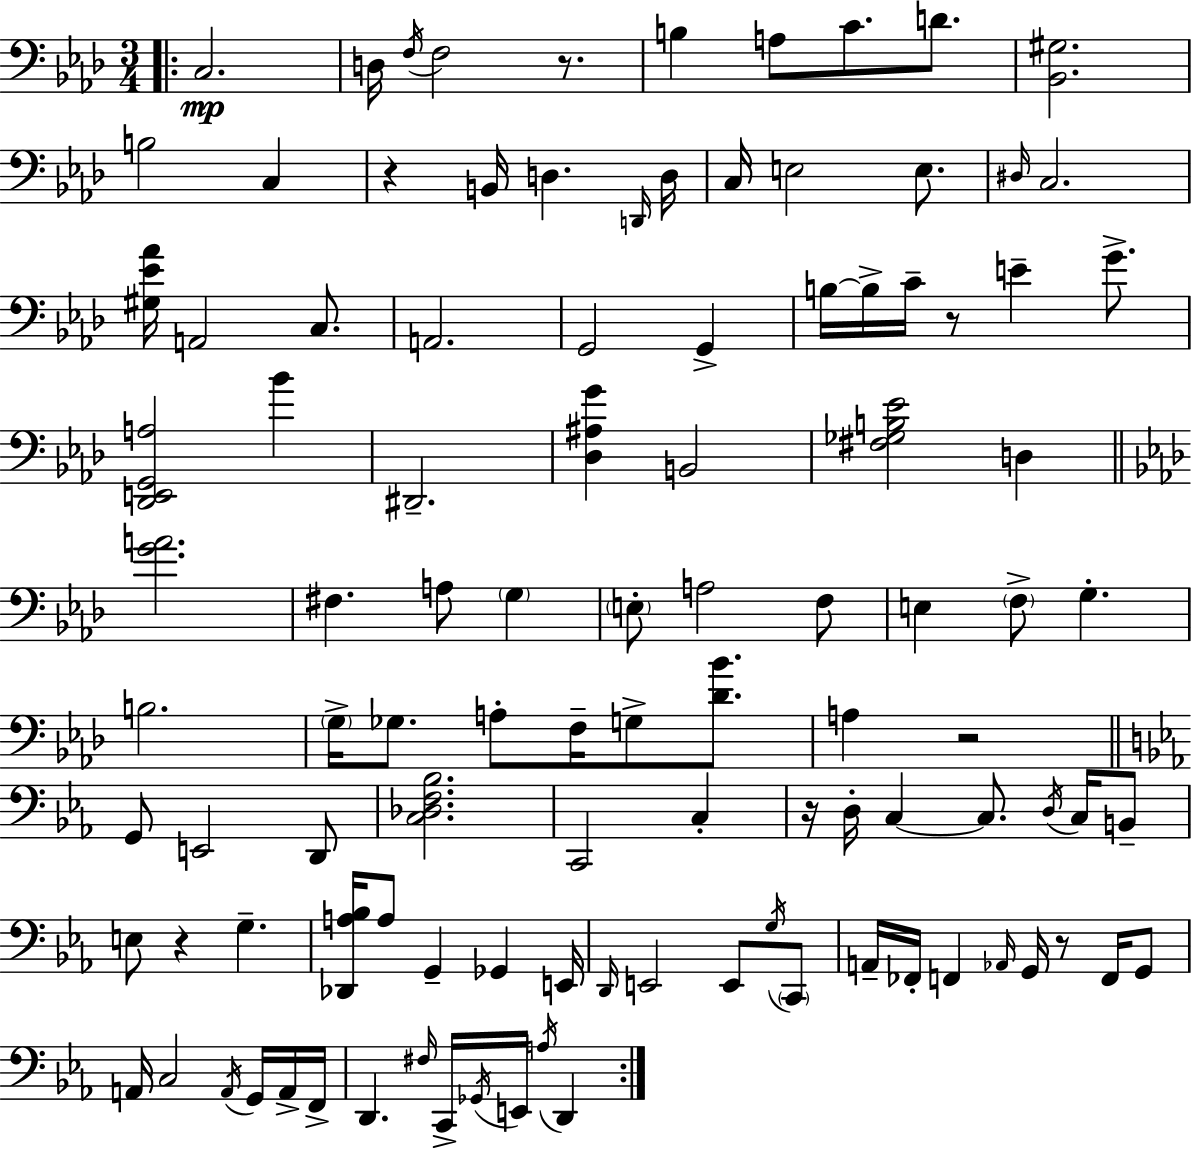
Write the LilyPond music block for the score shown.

{
  \clef bass
  \numericTimeSignature
  \time 3/4
  \key aes \major
  \repeat volta 2 { \bar ".|:" c2.\mp | d16 \acciaccatura { f16 } f2 r8. | b4 a8 c'8. d'8. | <bes, gis>2. | \break b2 c4 | r4 b,16 d4. \grace { d,16 } d16 | c16 e2 e8. | \grace { dis16 } c2. | \break <gis ees' aes'>16 a,2 c8. | a,2. | g,2 g,4-> | b16~ b16-> c'16-- r8 e'4-- g'8.-> | \break <des, e, g, a>2 bes'4 | dis,2.-- | <des ais g'>4 b,2 | <fis ges b ees'>2 d4 | \break \bar "||" \break \key f \minor <g' a'>2. | fis4. a8 \parenthesize g4 | \parenthesize e8-. a2 f8 | e4 \parenthesize f8-> g4.-. | \break b2. | \parenthesize g16-> ges8. a8-. f16-- g8-> <des' bes'>8. | a4 r2 | \bar "||" \break \key ees \major g,8 e,2 d,8 | <c des f bes>2. | c,2 c4-. | r16 d16-. c4~ c8. \acciaccatura { d16 } c16 b,8-- | \break e8 r4 g4.-- | <des, a bes>16 a8 g,4-- ges,4 e,16 | \grace { d,16 } e,2 e,8 \acciaccatura { g16 } \parenthesize c,8 | a,16-- fes,16-. f,4 \grace { aes,16 } g,16 r8 f,16 g,8 | \break a,16 c2 \acciaccatura { a,16 } g,16 a,16-> f,16-> | d,4. \grace { fis16 } c,16-> \acciaccatura { ges,16 } e,16 \acciaccatura { a16 } d,4 | }
}